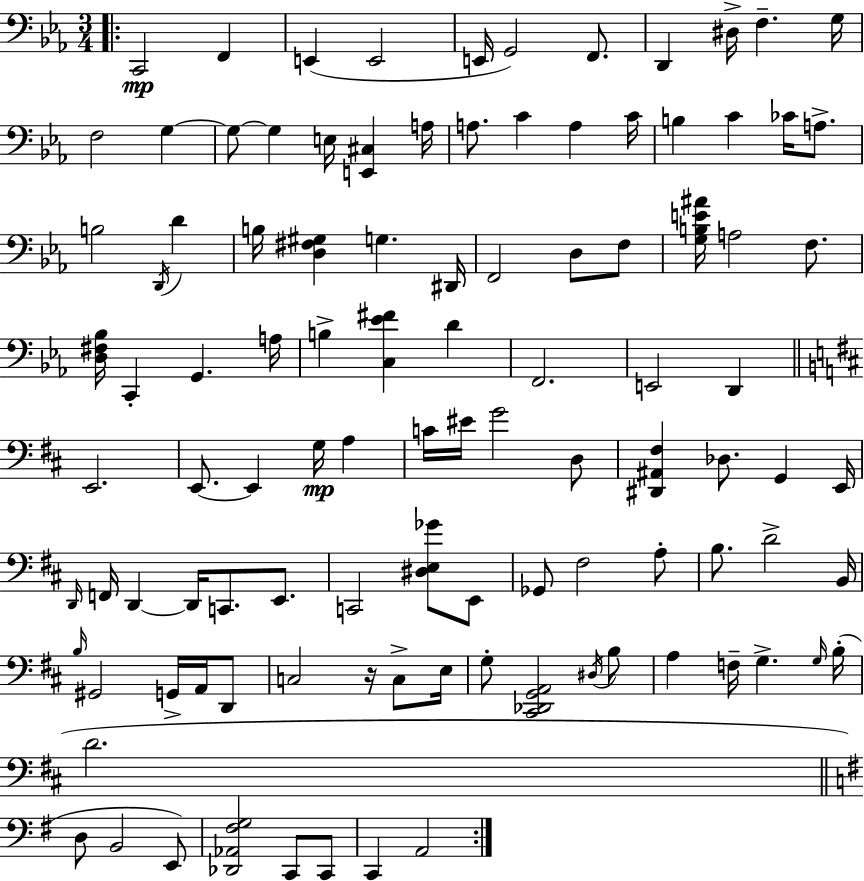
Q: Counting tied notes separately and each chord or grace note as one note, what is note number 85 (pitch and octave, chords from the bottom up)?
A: E3